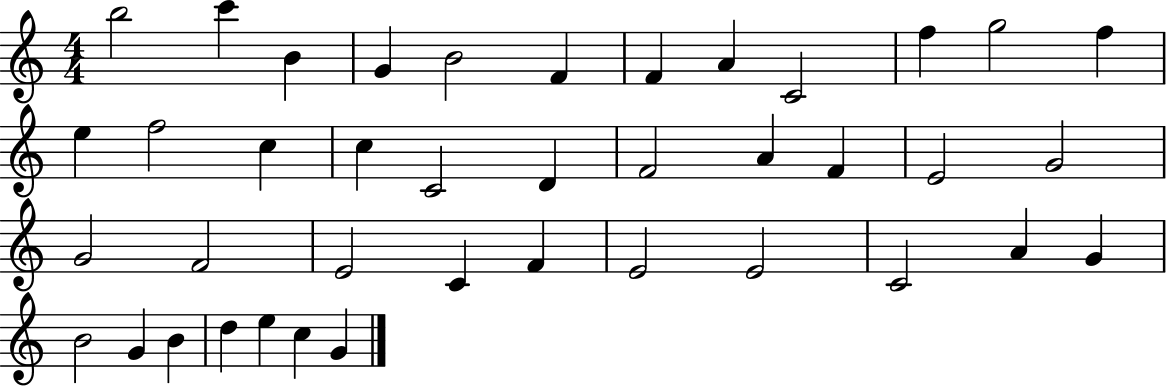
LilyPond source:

{
  \clef treble
  \numericTimeSignature
  \time 4/4
  \key c \major
  b''2 c'''4 b'4 | g'4 b'2 f'4 | f'4 a'4 c'2 | f''4 g''2 f''4 | \break e''4 f''2 c''4 | c''4 c'2 d'4 | f'2 a'4 f'4 | e'2 g'2 | \break g'2 f'2 | e'2 c'4 f'4 | e'2 e'2 | c'2 a'4 g'4 | \break b'2 g'4 b'4 | d''4 e''4 c''4 g'4 | \bar "|."
}